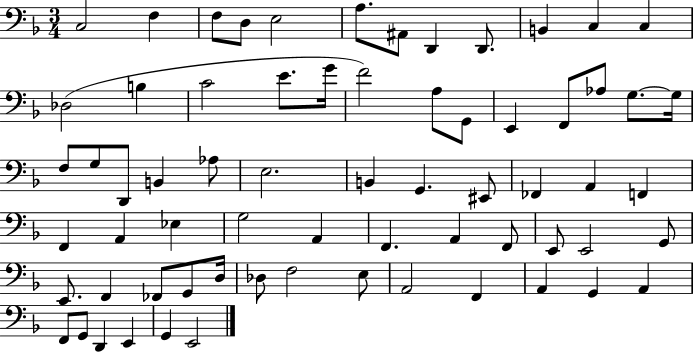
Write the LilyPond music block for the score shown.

{
  \clef bass
  \numericTimeSignature
  \time 3/4
  \key f \major
  c2 f4 | f8 d8 e2 | a8. ais,8 d,4 d,8. | b,4 c4 c4 | \break des2( b4 | c'2 e'8. g'16 | f'2) a8 g,8 | e,4 f,8 aes8 g8.~ g16 | \break f8 g8 d,8 b,4 aes8 | e2. | b,4 g,4. eis,8 | fes,4 a,4 f,4 | \break f,4 a,4 ees4 | g2 a,4 | f,4. a,4 f,8 | e,8 e,2 g,8 | \break e,8. f,4 fes,8 g,8 d16 | des8 f2 e8 | a,2 f,4 | a,4 g,4 a,4 | \break f,8 g,8 d,4 e,4 | g,4 e,2 | \bar "|."
}